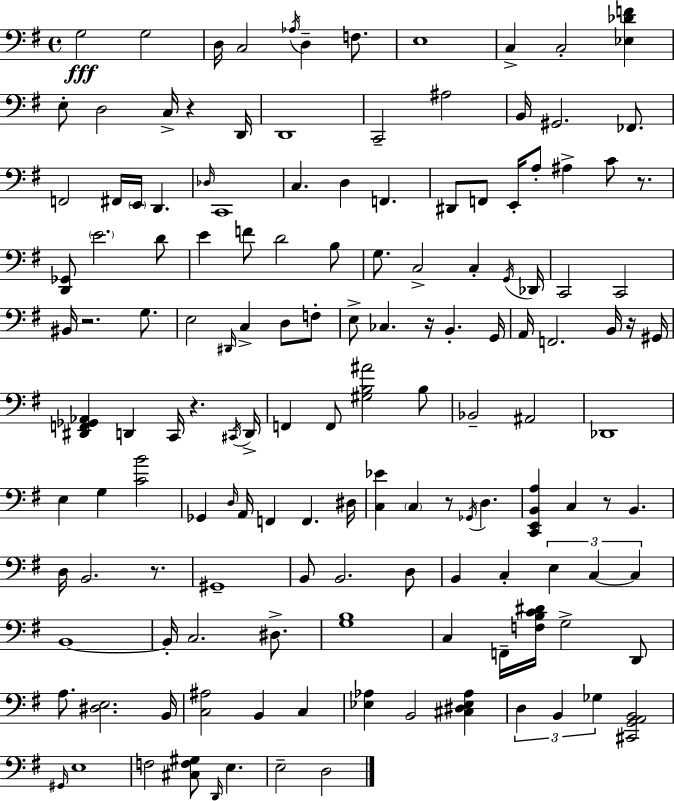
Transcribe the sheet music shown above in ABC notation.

X:1
T:
M:C
L:1/8
K:Em clef=bass
!fff!G,4 G,4 | D,/2 C,4 {/_A,/2} !tenuto!D,2 =F,3/2 | E,8 | !accent!C,2 .C,4 [_E,_D=F]2 |
.E, D,4 !accent!C,/2 z2 D,,/2 | D,,8 | !tenuto!C,,4 ^A,4 | B,,/2 ^G,,6 _F,,3/2 |
=F,,4 ^F,,/2 E,,/2 D,,3 | {_D,/2} C,,8 | C,3 D,2 =F,,3 | ^D,, =F,, .E,,/2 .A, !accent!^A,2 C z3/2 |
[D,,_G,,] E6 D | E2 =F D4 B, | G,3/2 !accent!C,4 .C,2 {/G,,/2} _D,,/2 | C,,4 C,,4 |
^B,,/2 z6 G,3/2 | E,4 {^D,,/2} !accent!C,2 =D, .=F, | !accent!E, _C,3 z/2 .B,,3 G,,/2 | A,,/2 =F,,6 B,,/2 z/2 ^G,,/2 |
[^D,,=F,,_G,,_A,,]2 =D,,2 C,,/2 z3 {/^C,,/2} !accent!=D,,/2 | =F,,2 =F,, [^G,B,^A]4 B, | !tenuto!_B,,4 ^A,,4 | _D,,8 |
E,2 G,2 [CB]4 | _G,,2 {D,/2} A,,/2 =F,,2 =F,,3 ^D,/2 | [C,_E]2 C,2 z {/_G,,/2} D,3 | [C,,E,,B,,A,]2 C,2 z B,,3 |
D,/2 B,,6 z3/2 | !tenuto!^G,,8 | B,, B,,6 D, | B,,2 .C,2 (3E,2 C,2- C,2 |
B,,8- | .B,,/2 C,6 !accent!^D,3/2 | [G,B,]8 | C,2 !tenuto!=F,,/2 [=F,B,C^D]/2 !accent!G,4 =D,, |
A,3/2 [^D,E,]6 B,,/2 | [C,^A,]4 B,,2 C,2 | [_E,_A,]2 B,,4 [^C,^D,_E,_A,]2 | (3D,2 B,,2 _G,2 [^C,,=G,,A,,B,,]4 |
{^G,,/2} E,8 | =F,4 [^C,=F,^G,] {D,,/2} E,3 | !tenuto!E,4 D,4 |]